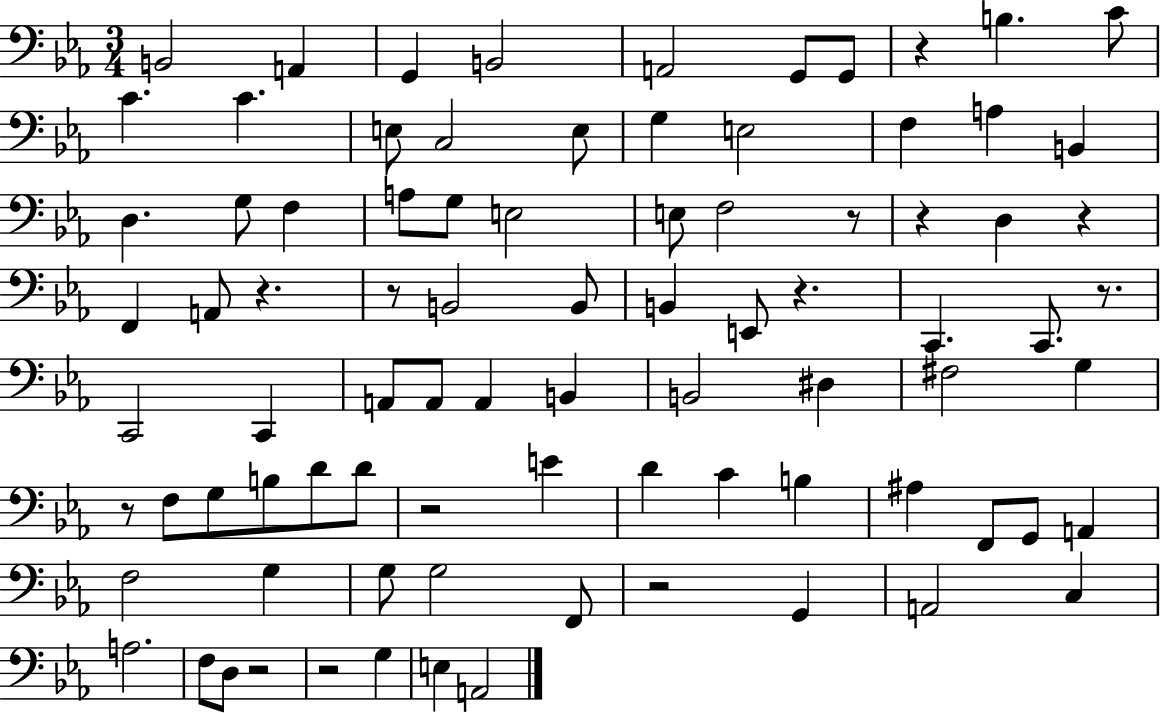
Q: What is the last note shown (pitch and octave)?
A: A2